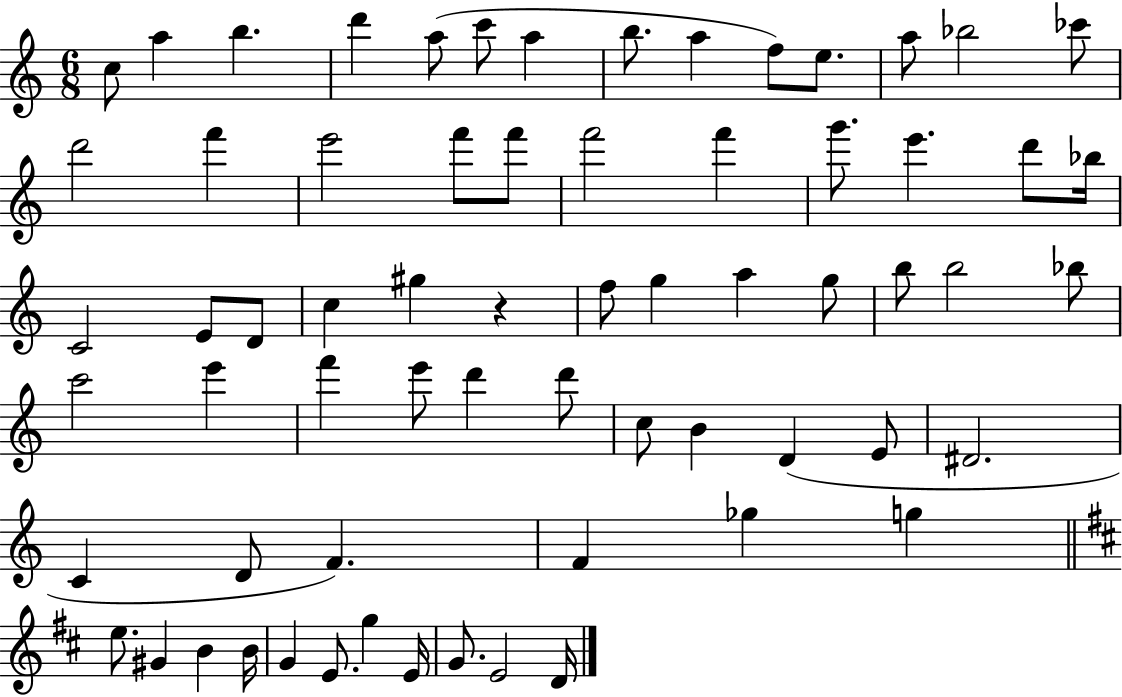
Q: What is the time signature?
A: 6/8